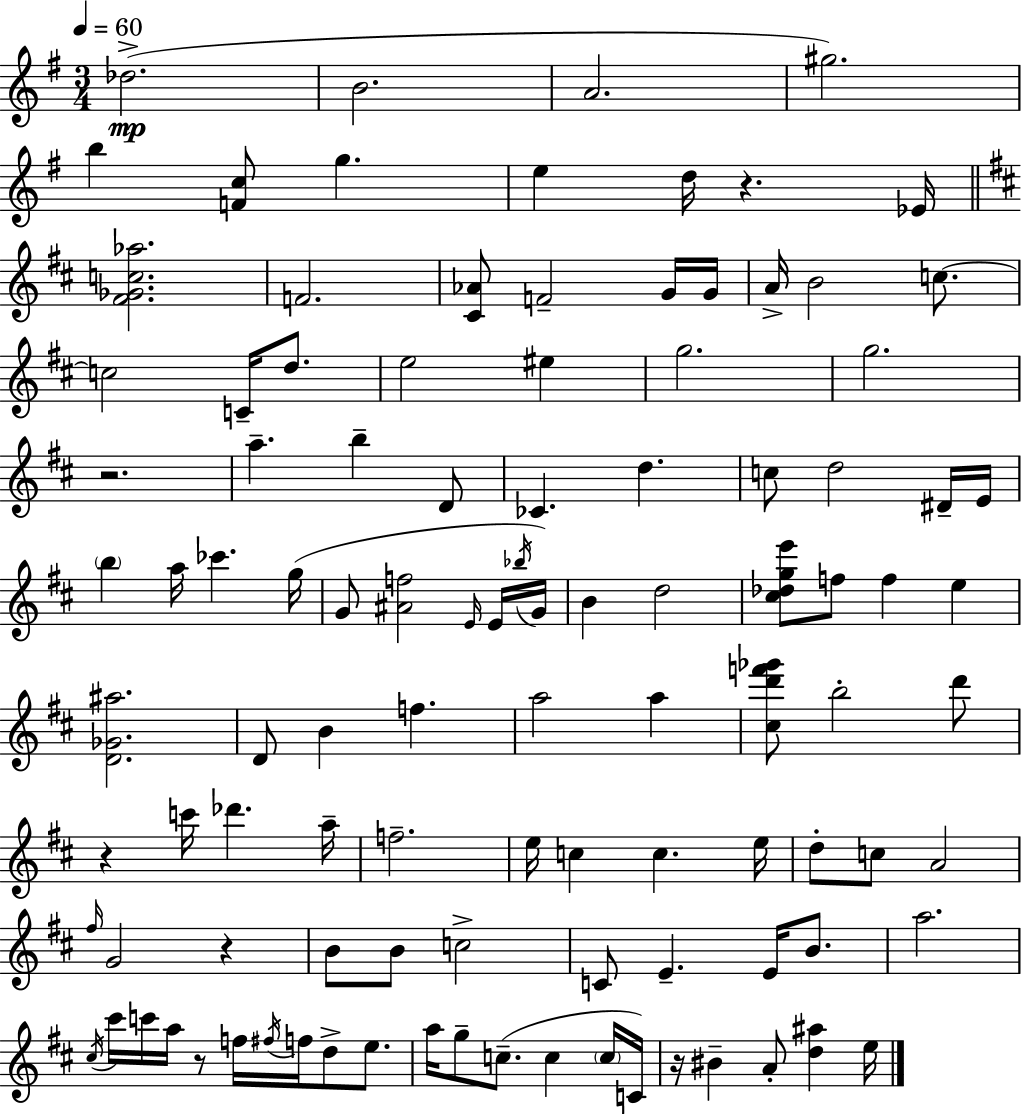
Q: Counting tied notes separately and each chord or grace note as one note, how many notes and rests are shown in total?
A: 106